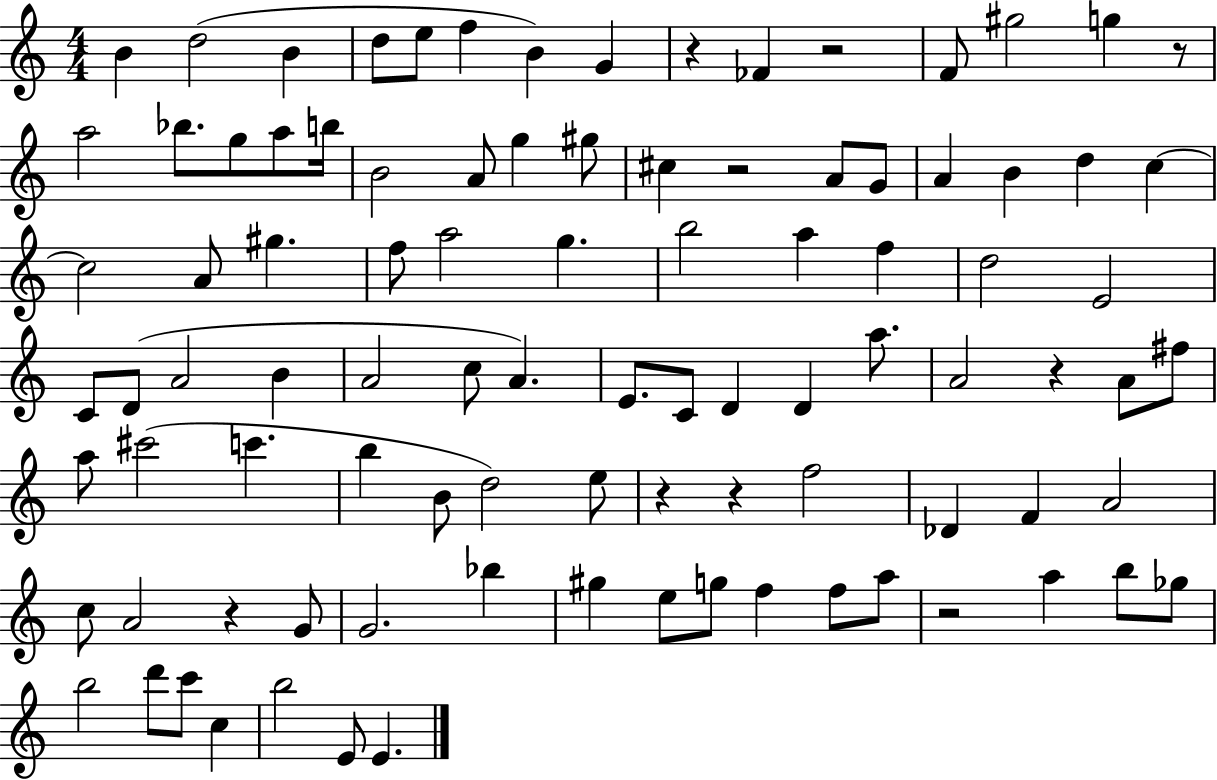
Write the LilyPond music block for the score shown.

{
  \clef treble
  \numericTimeSignature
  \time 4/4
  \key c \major
  b'4 d''2( b'4 | d''8 e''8 f''4 b'4) g'4 | r4 fes'4 r2 | f'8 gis''2 g''4 r8 | \break a''2 bes''8. g''8 a''8 b''16 | b'2 a'8 g''4 gis''8 | cis''4 r2 a'8 g'8 | a'4 b'4 d''4 c''4~ | \break c''2 a'8 gis''4. | f''8 a''2 g''4. | b''2 a''4 f''4 | d''2 e'2 | \break c'8 d'8( a'2 b'4 | a'2 c''8 a'4.) | e'8. c'8 d'4 d'4 a''8. | a'2 r4 a'8 fis''8 | \break a''8 cis'''2( c'''4. | b''4 b'8 d''2) e''8 | r4 r4 f''2 | des'4 f'4 a'2 | \break c''8 a'2 r4 g'8 | g'2. bes''4 | gis''4 e''8 g''8 f''4 f''8 a''8 | r2 a''4 b''8 ges''8 | \break b''2 d'''8 c'''8 c''4 | b''2 e'8 e'4. | \bar "|."
}